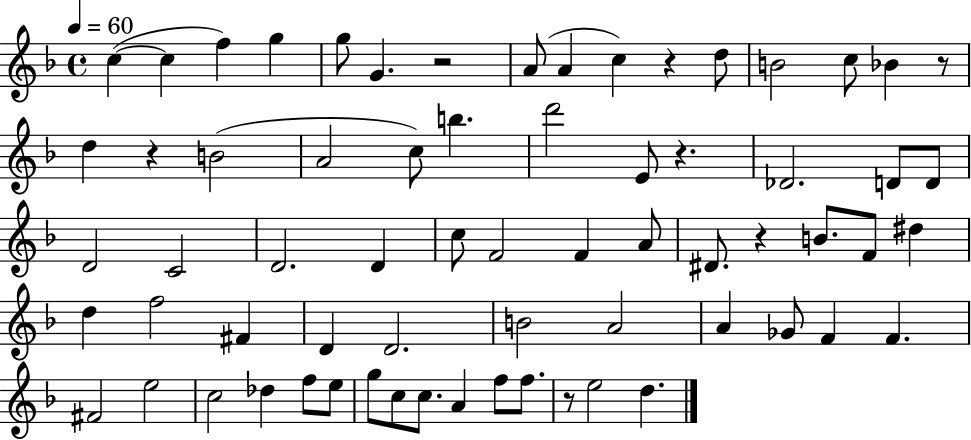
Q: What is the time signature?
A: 4/4